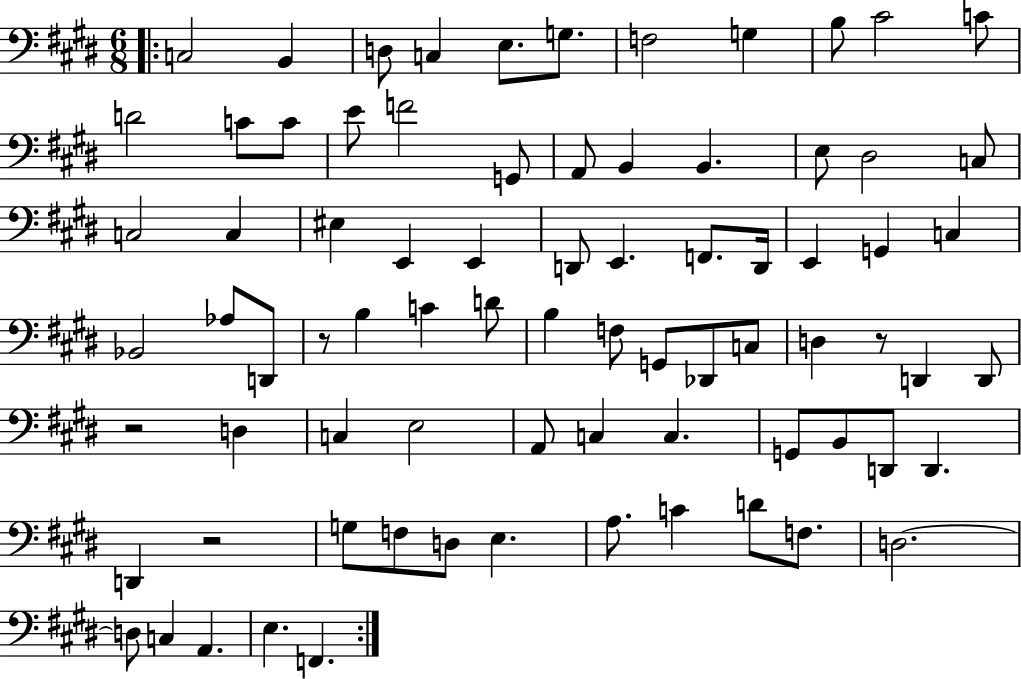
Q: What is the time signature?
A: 6/8